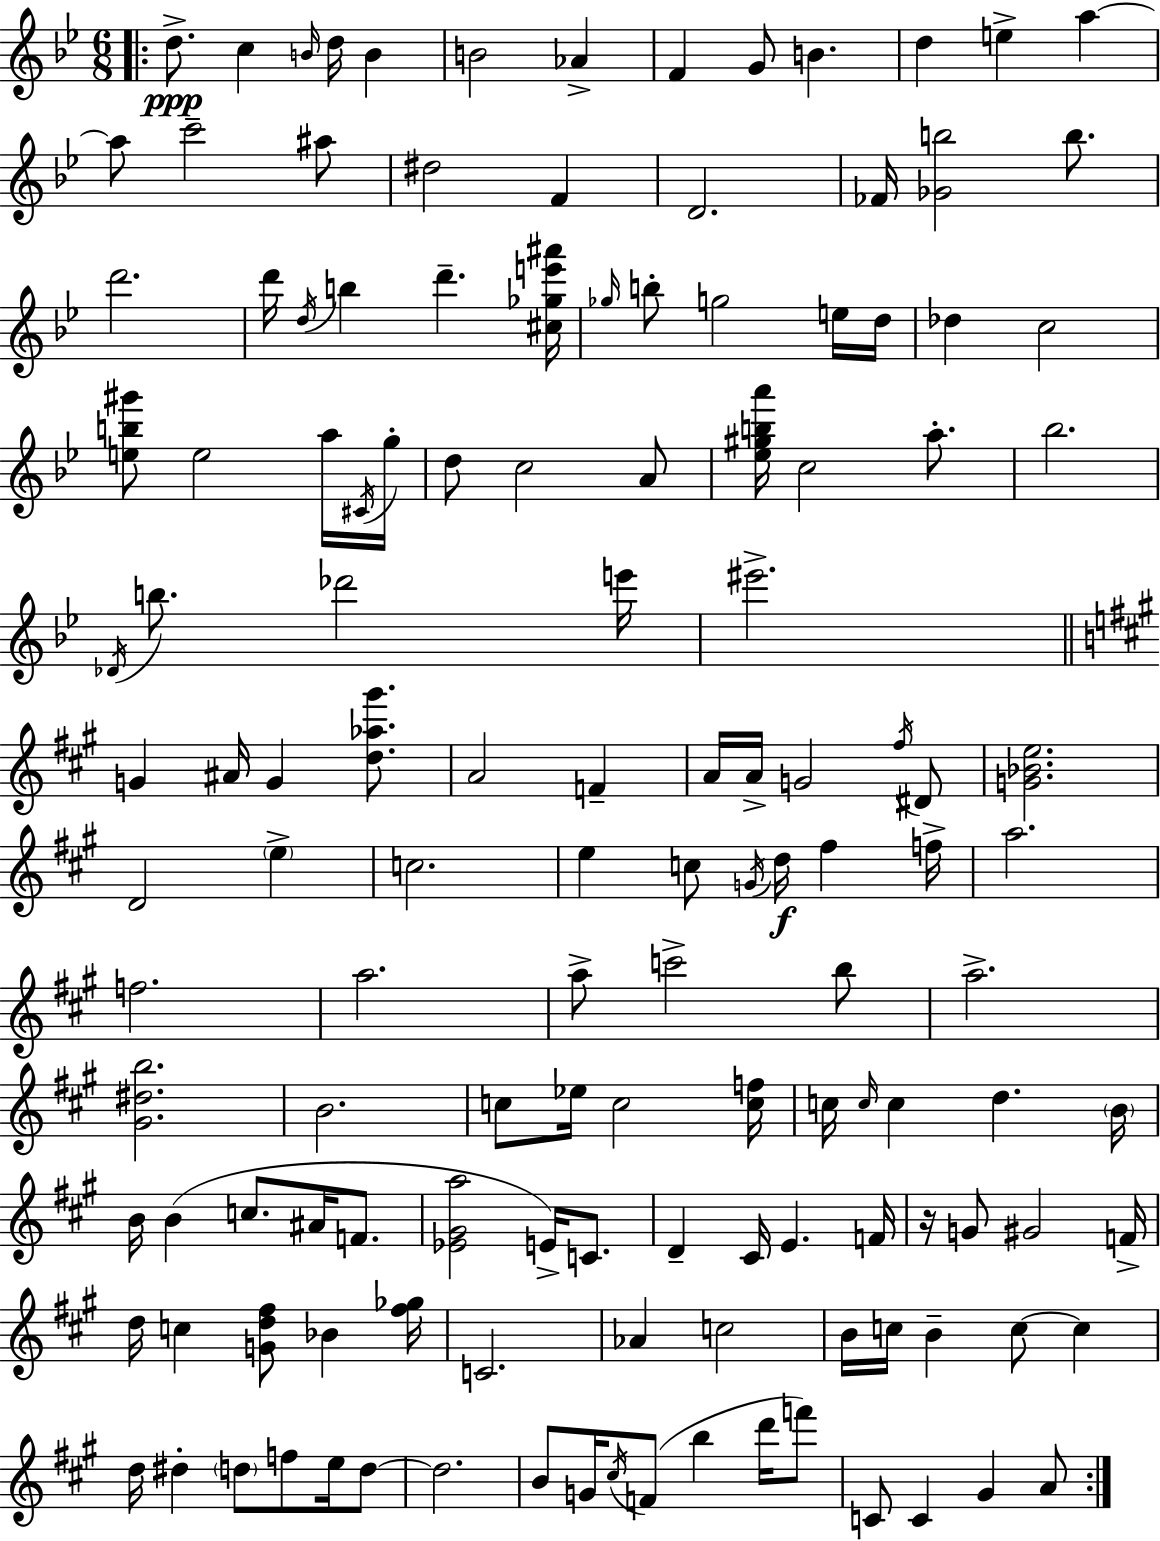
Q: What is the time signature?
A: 6/8